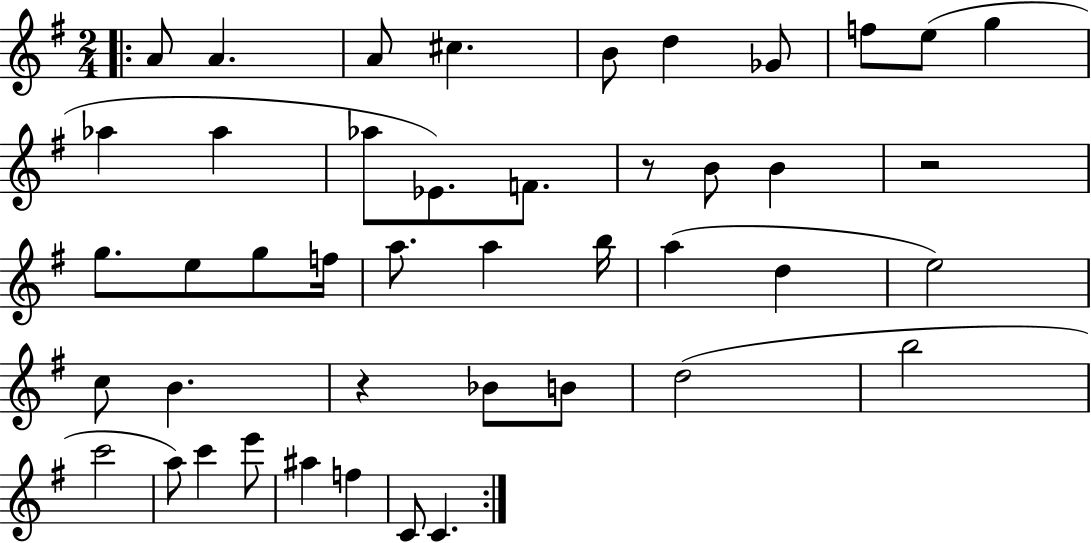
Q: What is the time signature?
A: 2/4